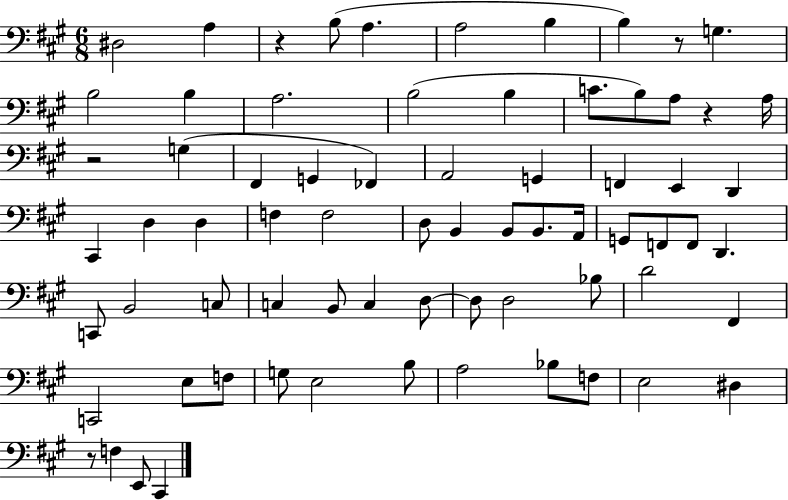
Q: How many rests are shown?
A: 5